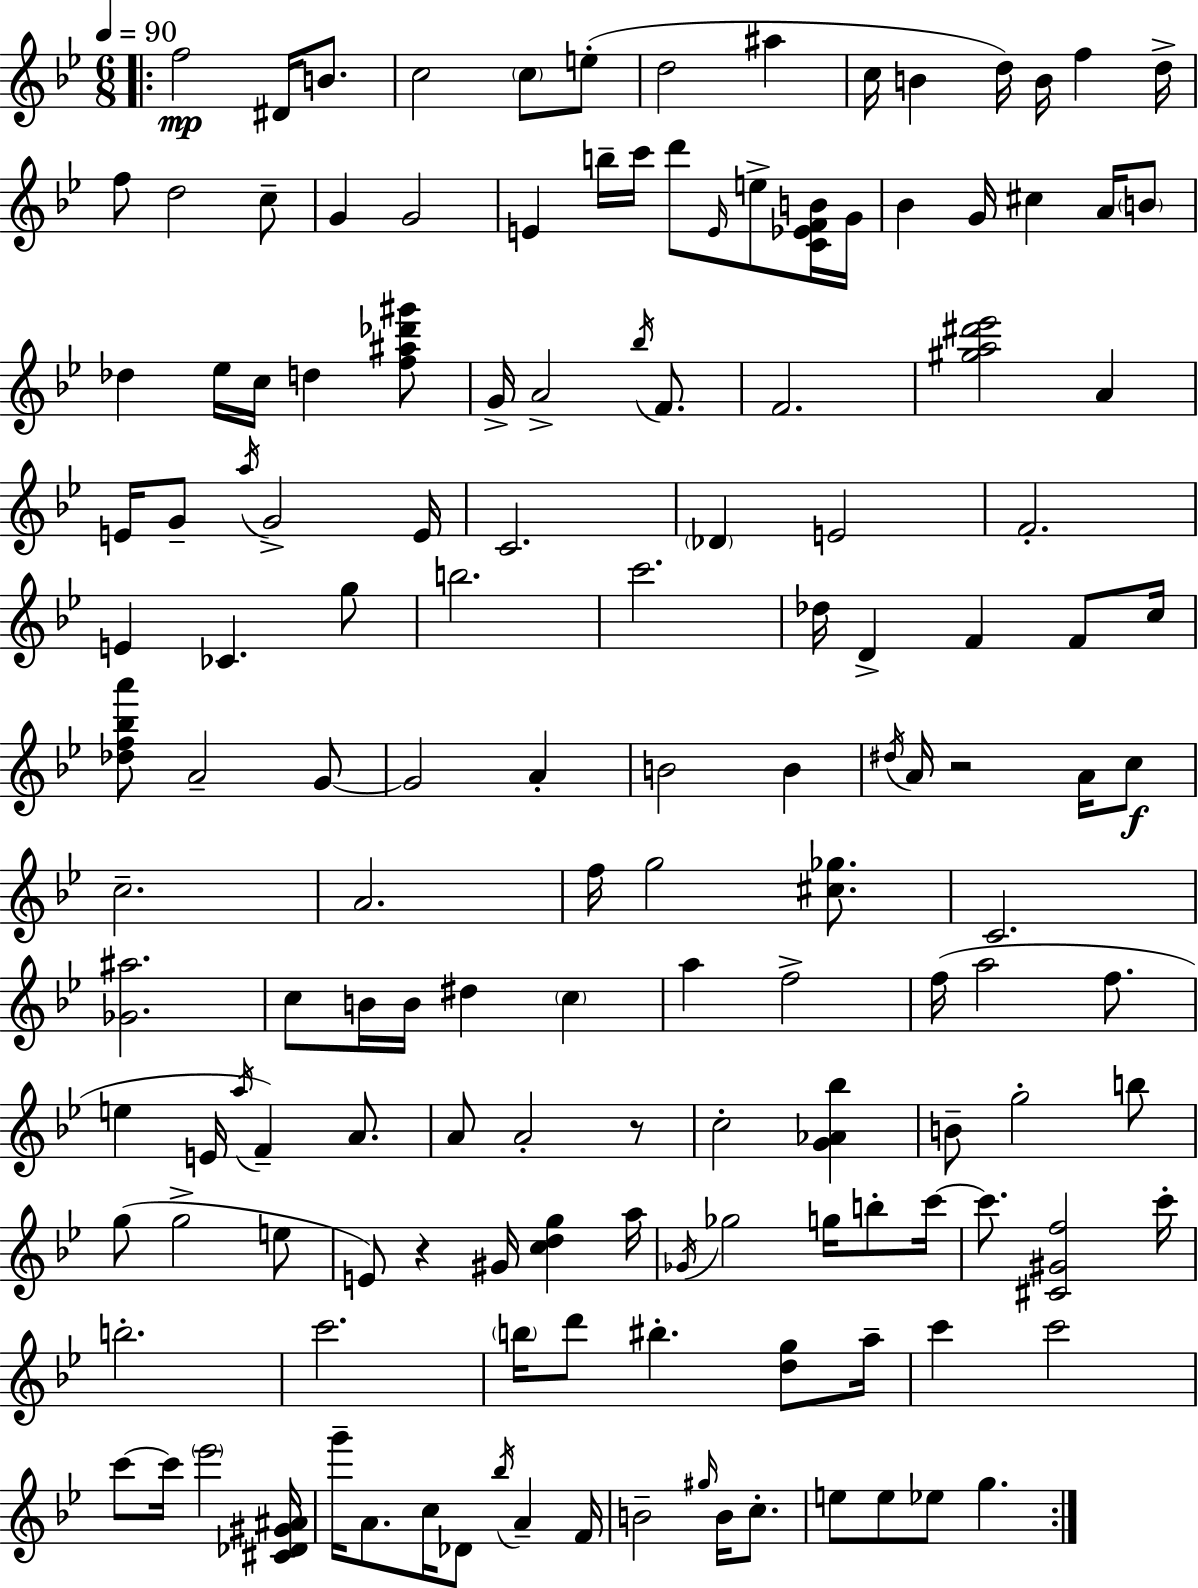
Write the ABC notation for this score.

X:1
T:
M:6/8
L:1/8
Q:1/4=90
K:Bb
|: !mp!f4 ^D/2 =B3/2 | c4 c (.=e | d4 ^a2 | c/2 =B2 d/2) =B/2 f2 !accent!d/2 |
f d4 !tenuto!c | G2 G4 | =E2 !tenuto!=b/2 c'/2 d' {=E/2} !accent!=e [C_EF=B]/2 G/2 | B2 G/2 ^c2 A/2 =B |
_d2 e/2 c/2 =d2 [f^a_d'^g'] | !accent!G/2 !accent!A4 {/b/2} F3/2 | F6 | [^ga^d'e']4 A2 |
=E/2 !tenuto!G {/a/2} !accent!G4 =E/2 | C6 | _D2 =E4 | .F6 |
=E2 _C3 g | =b6 | c'6 | _d/2 !accent!=D2 F2 F c/2 |
[_dfba'] !tenuto!A4 G- | G4 .A2 | =B4 =B2 | {/^d/2} A/2 z4 A/2 !f!c |
!tenuto!c6 | A6 | f/2 g4 [^c_g]3/2 | C6 |
[_G^a]6 | c =B/2 =B/2 ^d2 c2 | a2 !accent!f4 | (f/2 a4 f3/2 |
=e2 =E/2 {/a/2} !tenuto!F2) A3/2 | A .A4 z | .c4 [G_Ab]2 | !tenuto!=B .g4 =b |
(g !accent!g4 =e | =E) z2 ^G/2 [cd=g]2 a/2 | {/_G/2} _g4 =g/2 .=b c'/2- | c'3/2 [^C^Gf]4 .=c'/2 |
.=b6 | c'6 | =b/2 d' .^b3 [dg] !tenuto!a/2 | c'2 c'4 |
c'- c'/2 e'4 [^C_D^G^A]/2 | !tenuto!g'/2 A3/2 c/2 _D {/b/2} !tenuto!A2 F/2 | !tenuto!=B4 {^g/2} =B/2 .c3/2 | =e =e _e g3 :|